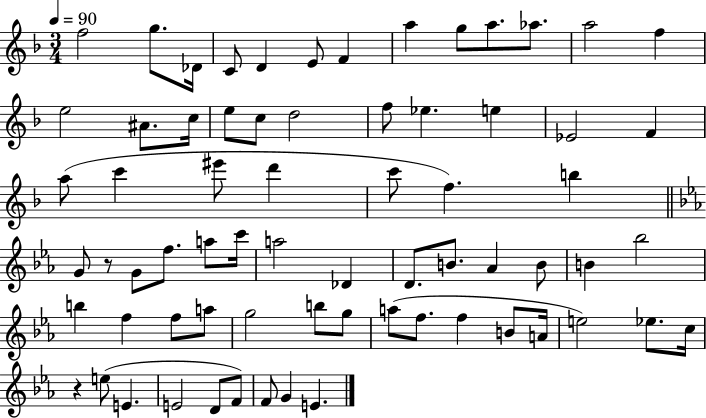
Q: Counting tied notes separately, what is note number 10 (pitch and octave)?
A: A5